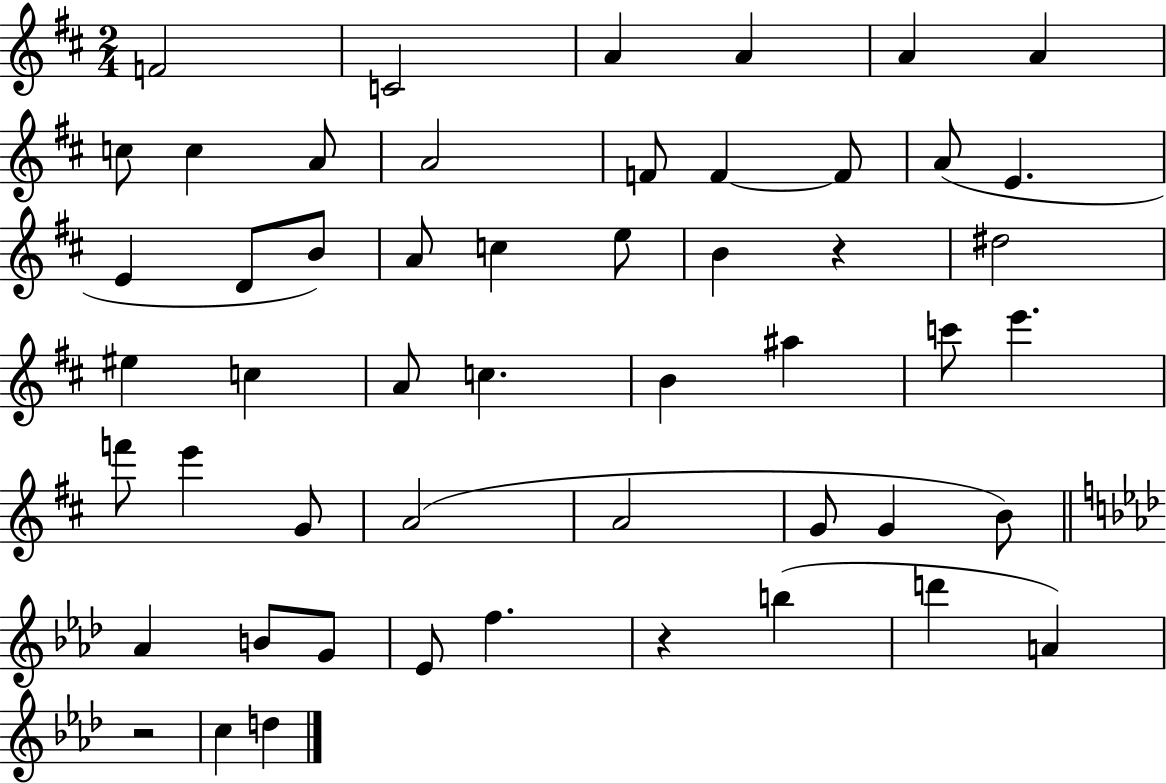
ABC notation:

X:1
T:
M:2/4
L:1/8
K:D
=F4 | =C4 | A2 A2 | A2 A2 |
=c =c2 A | A4 | =F =F2- =F | (A E3 |
E2 D B) | A =c2 e | B2 z2 | ^d4 |
^e2 =c2 | A =c3 | B2 ^a2 | =c' e'3 |
=f' e'2 G | (A4 | A4 | G G2 B) ||
K:Ab
A2 =B G | E f3 | z2 (=b2 | =d'2 =A2) |
z4 | c2 =d2 |]